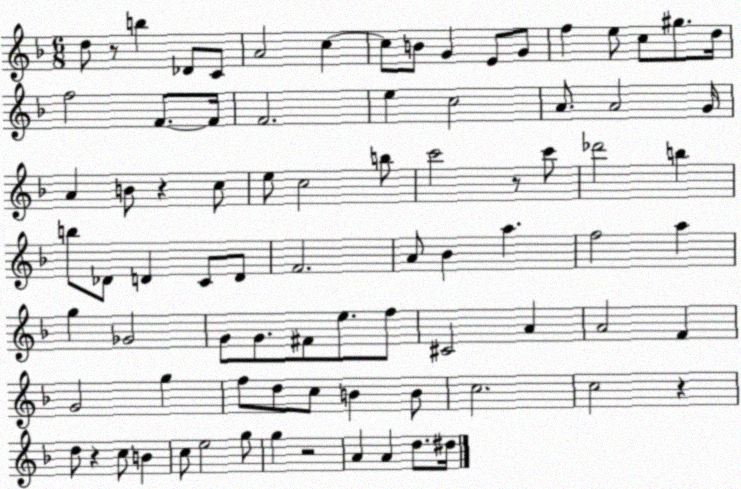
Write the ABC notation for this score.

X:1
T:
M:6/8
L:1/8
K:F
d z =b2 _D C | A4 c2- | c =B G2 E G | f2 e c ^g3/2 d/2 |
f4 F3/2- F/2 | F6 | e2 c4 | A3/2 A4 G/2 |
A2 =B z2 c | e c4 =b | c'4 z c' | _d'4 =b2 |
=b _D =D2 C =D | F6 | A B2 a3 | f4 a2 |
g2 _G4 | G G3/2 ^F e3/2 =f | ^C4 A2 | A4 F2 |
G4 g2 | f d c =B2 =B | c6 | c4 z2 |
d z2 c =B2 | c e4 g | g2 z4 | A2 A2 d3/2 ^d/2 |]